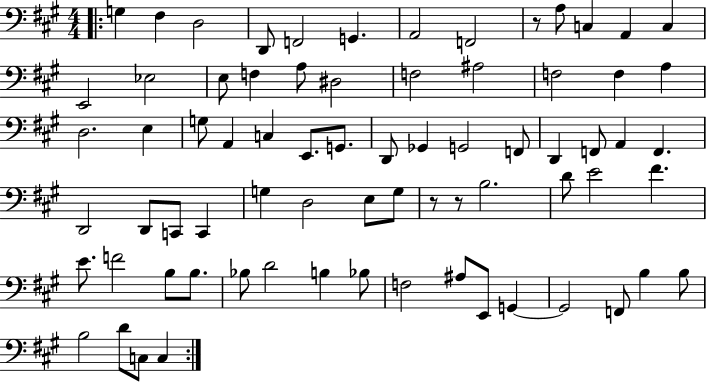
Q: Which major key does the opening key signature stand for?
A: A major